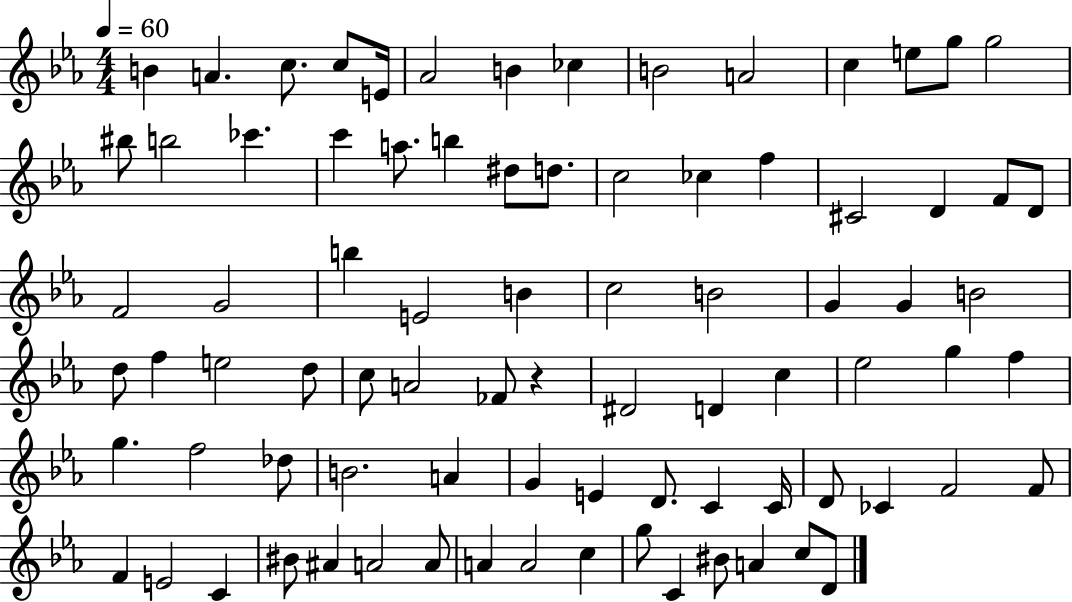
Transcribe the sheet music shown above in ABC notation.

X:1
T:
M:4/4
L:1/8
Q:1/4=60
K:Eb
=B2 =A3 c3/2 c =E/2 | A4 =B2 _c2 | =B4 =A4 | c2 =e g g4 |
^b =b4 _c'3 | c'2 =a3/2 =b2 ^d =d3/2 | c4 _c2 f2 | ^C4 D2 F D |
F4 G4 | =b2 =E4 =B2 | c4 =B4 | G2 G2 =B4 |
d f2 =e4 d | c =A4 _F z2 | ^D4 =D2 c2 | e4 g2 f2 |
g3 f4 _d | =B6 =A2 | G2 =E2 D3/2 C2 C/2 | D _C2 F4 F |
F2 =E4 C2 | ^B ^A2 =A4 =A | =A2 =A4 c2 | g C2 ^B =A2 c D |]